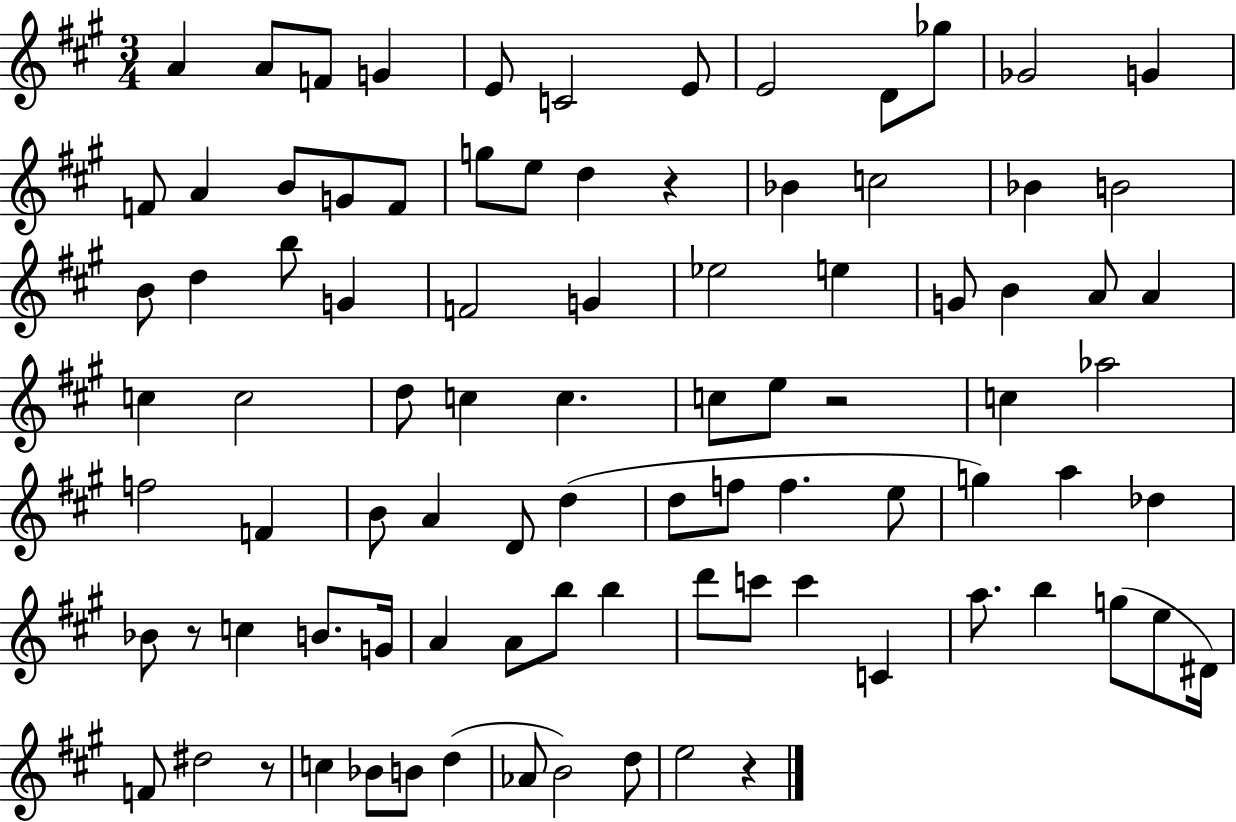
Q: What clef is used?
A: treble